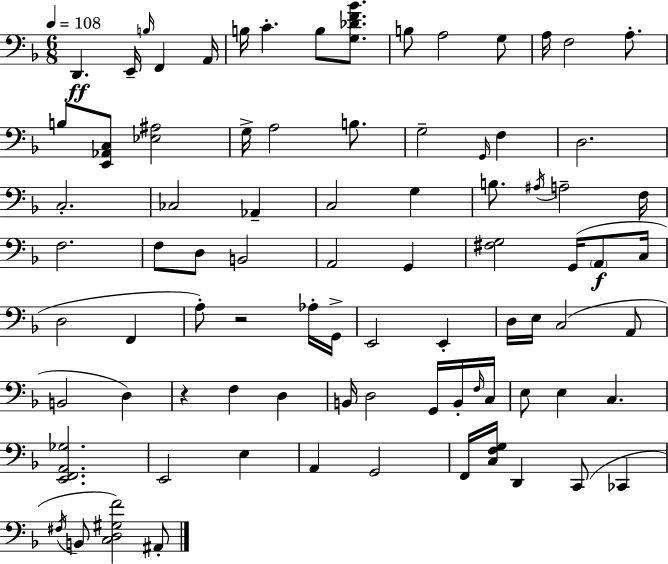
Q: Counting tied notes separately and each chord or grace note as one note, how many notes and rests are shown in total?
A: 84